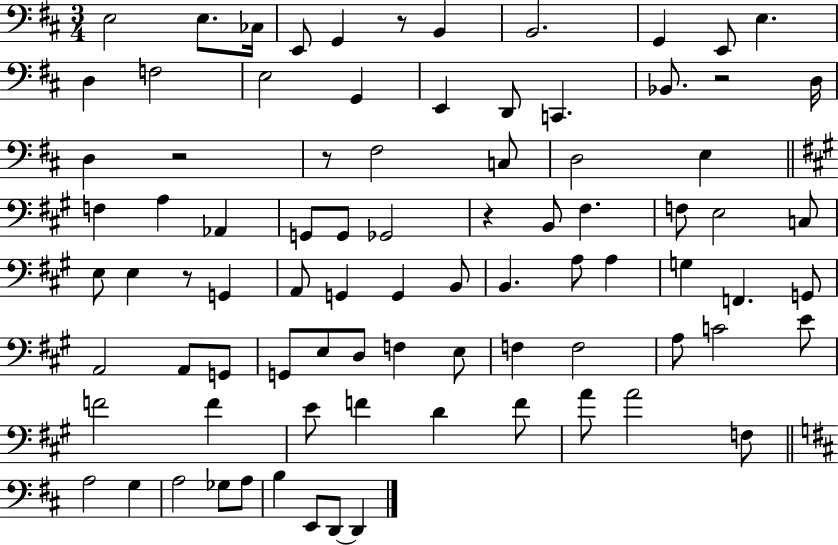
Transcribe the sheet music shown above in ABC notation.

X:1
T:
M:3/4
L:1/8
K:D clef=bass
E,4 E,3/2 _C,/2 | E,, G,,2 z B,,2 | B,,6 | G,,2 E,, E,3 |
D,2 =F,4 | E,4 G,,2 | E,,2 D,, =C,,3 | _B,,3/2 z4 D,/2 |
D,2 z4 | z F,4 =C, | D,4 E,2 ||
K:A clef=bass
=F,2 A,2 _A,,2 | =G,, =G,, _G,,4 | z2 B,, F,3 | =F, E,4 =C, |
E, E,2 z =G,,2 | A,, =G,,2 =G,,2 B,, | B,,3 A, A,2 | =G,2 =F,,3 =G,, |
A,,4 A,, =G,, | =G,, E, D, =F,2 E, | =F,2 =F,4 | A, =C4 E |
=F4 =F2 | E =F2 D2 =F | A A4 =F, ||
K:D clef=bass
A,4 G,2 | A,4 _G, A, | B,2 E,, D,,- D,,2 |]